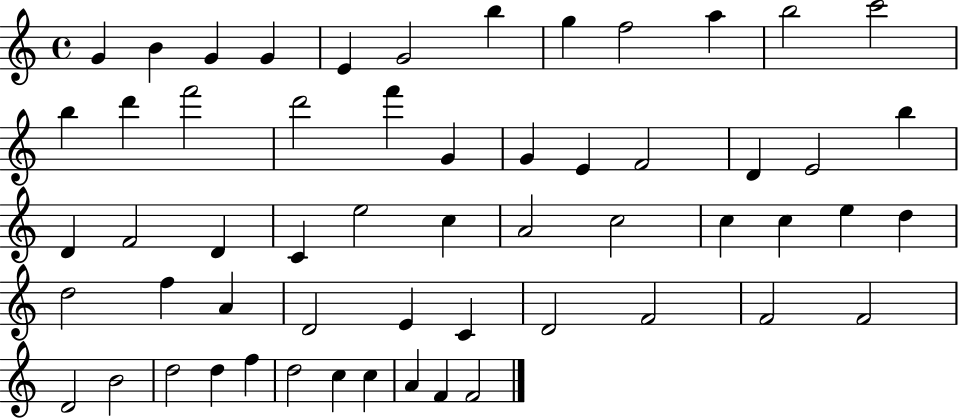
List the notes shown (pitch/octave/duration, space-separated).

G4/q B4/q G4/q G4/q E4/q G4/h B5/q G5/q F5/h A5/q B5/h C6/h B5/q D6/q F6/h D6/h F6/q G4/q G4/q E4/q F4/h D4/q E4/h B5/q D4/q F4/h D4/q C4/q E5/h C5/q A4/h C5/h C5/q C5/q E5/q D5/q D5/h F5/q A4/q D4/h E4/q C4/q D4/h F4/h F4/h F4/h D4/h B4/h D5/h D5/q F5/q D5/h C5/q C5/q A4/q F4/q F4/h